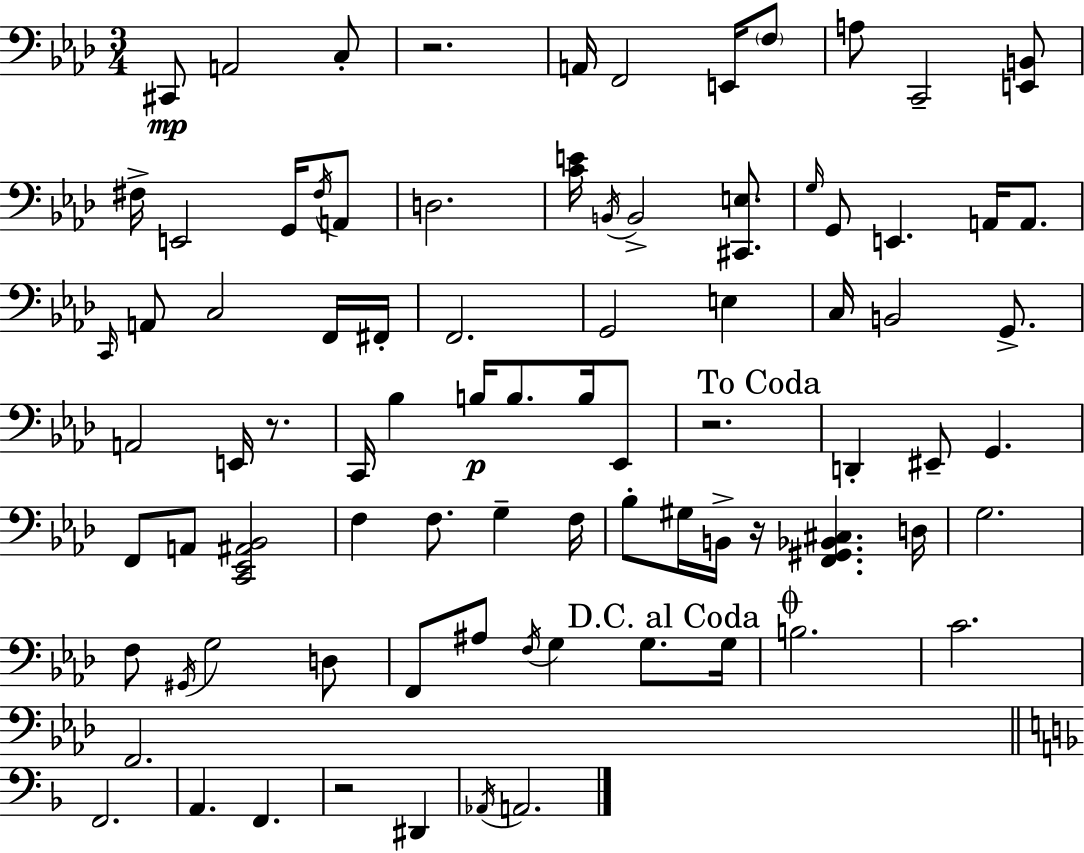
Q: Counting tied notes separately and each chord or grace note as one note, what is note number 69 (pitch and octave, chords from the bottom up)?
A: G3